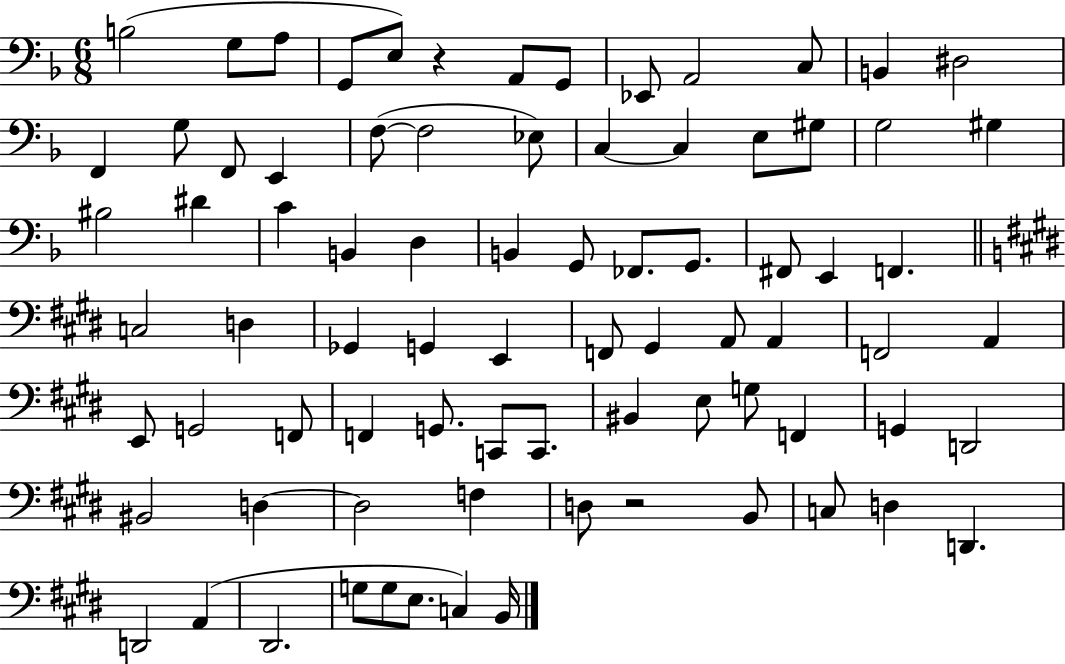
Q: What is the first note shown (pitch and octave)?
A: B3